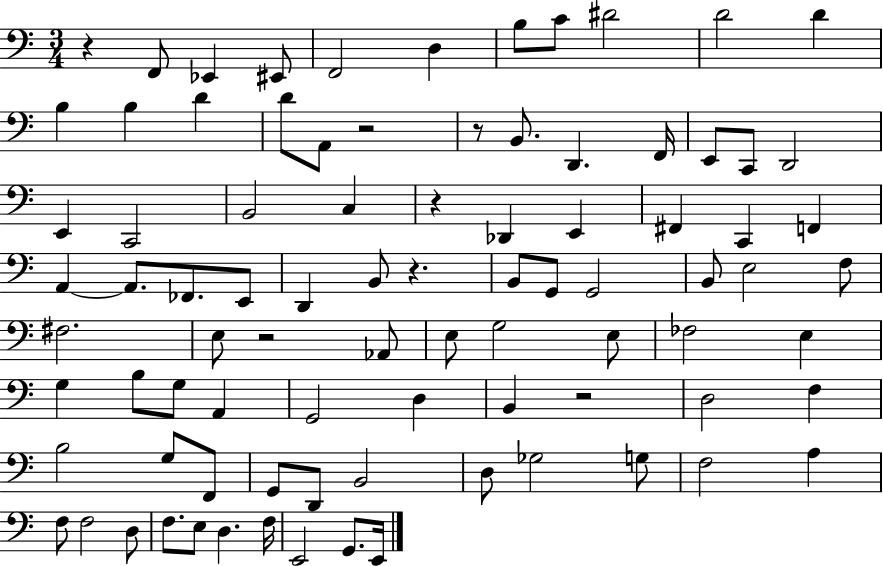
R/q F2/e Eb2/q E#2/e F2/h D3/q B3/e C4/e D#4/h D4/h D4/q B3/q B3/q D4/q D4/e A2/e R/h R/e B2/e. D2/q. F2/s E2/e C2/e D2/h E2/q C2/h B2/h C3/q R/q Db2/q E2/q F#2/q C2/q F2/q A2/q A2/e. Fb2/e. E2/e D2/q B2/e R/q. B2/e G2/e G2/h B2/e E3/h F3/e F#3/h. E3/e R/h Ab2/e E3/e G3/h E3/e Fb3/h E3/q G3/q B3/e G3/e A2/q G2/h D3/q B2/q R/h D3/h F3/q B3/h G3/e F2/e G2/e D2/e B2/h D3/e Gb3/h G3/e F3/h A3/q F3/e F3/h D3/e F3/e. E3/e D3/q. F3/s E2/h G2/e. E2/s